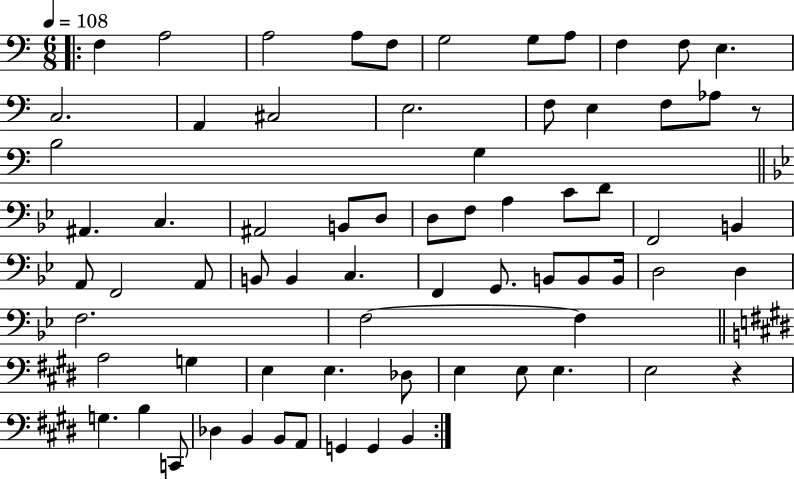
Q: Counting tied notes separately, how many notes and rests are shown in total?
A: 70